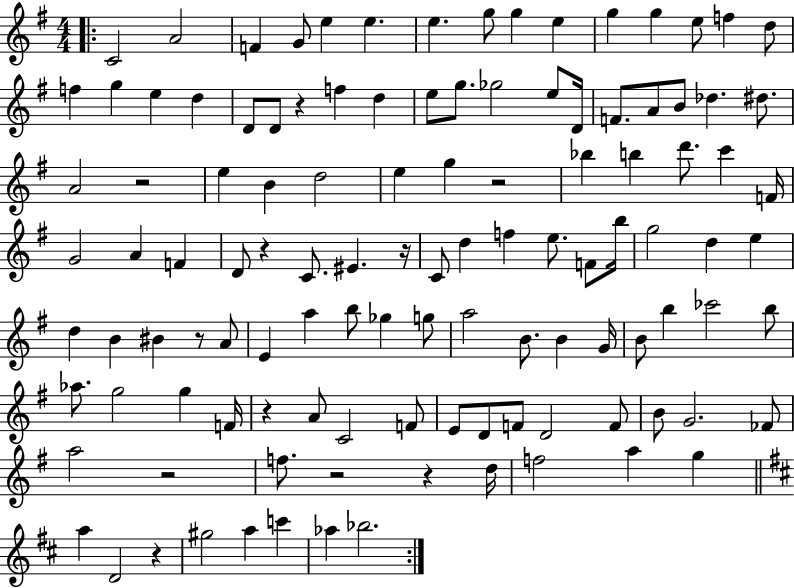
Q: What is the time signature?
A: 4/4